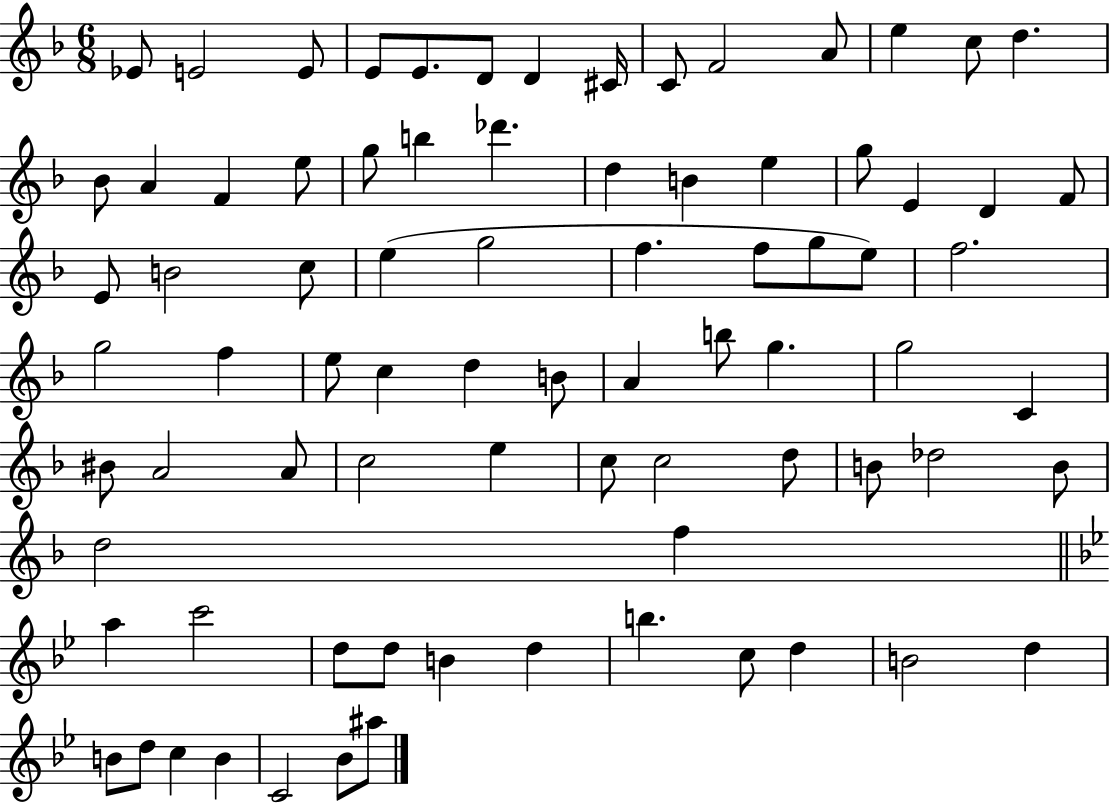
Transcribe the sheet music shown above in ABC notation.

X:1
T:
M:6/8
L:1/8
K:F
_E =E4 =E | E E3/2 D D2 ^C/2 | C F4 A | e2 c d3 |
B A2 F2 e | g =b2 _d'3 | d2 =B2 e2 | g E2 D2 F |
E =B4 c | (e2 g4 | f3 f g e) | f6 |
g4 f2 | e c2 d2 =B | A2 =b g3 | g4 C2 |
^B A4 A | c4 e2 | c c4 d | =B _d4 =B |
d4 f2 ||
K:Bb
a2 c'4 | d d =B2 d2 | =b3 c d2 | =B4 d2 |
=B d c2 =B2 | C4 B ^a |]